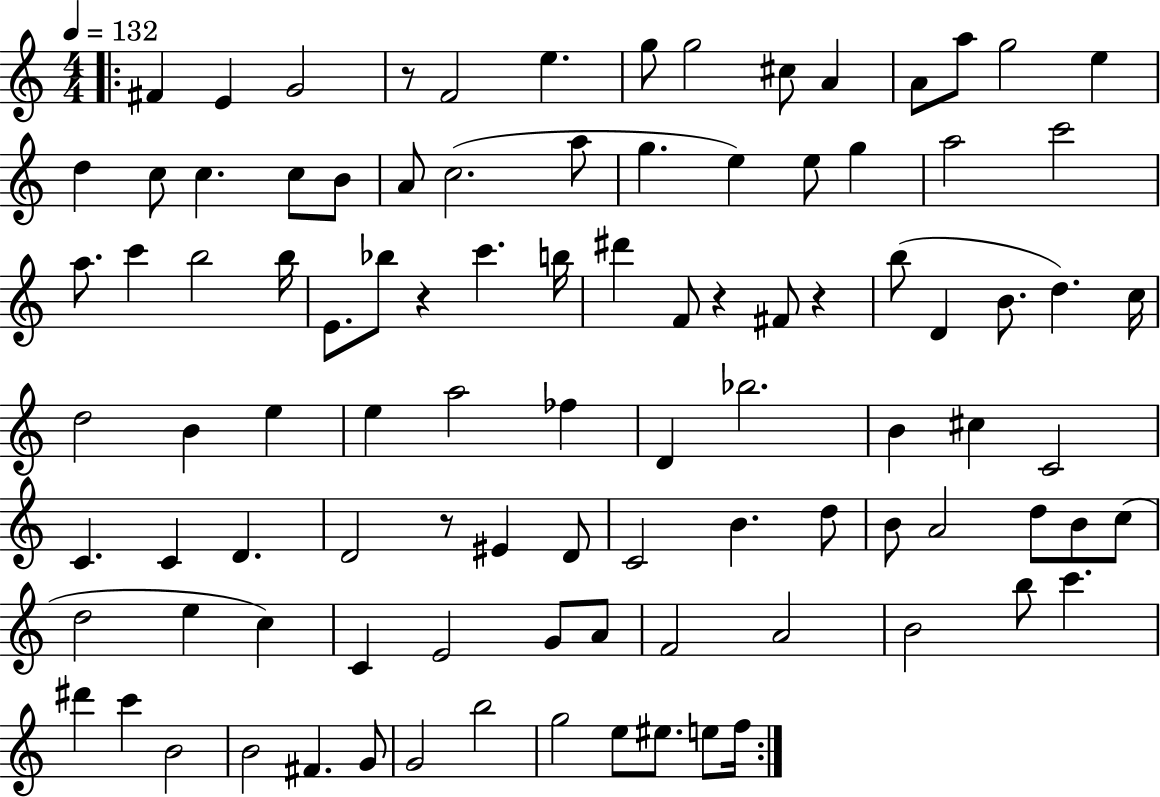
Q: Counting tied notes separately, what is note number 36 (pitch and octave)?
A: D#6